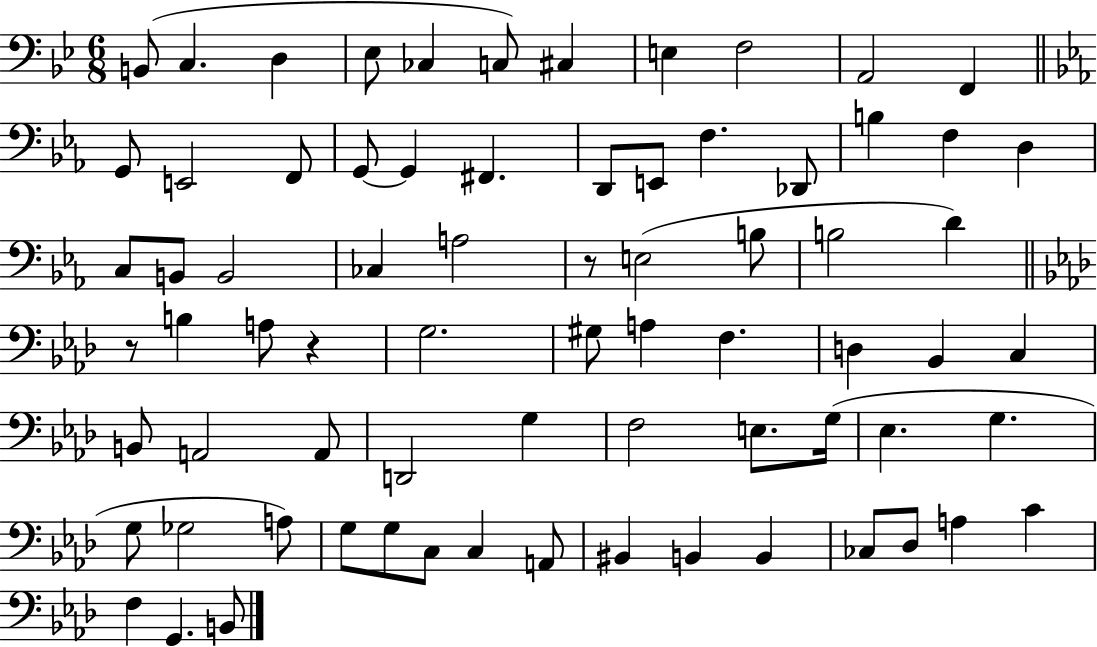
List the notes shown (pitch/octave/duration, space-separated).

B2/e C3/q. D3/q Eb3/e Cb3/q C3/e C#3/q E3/q F3/h A2/h F2/q G2/e E2/h F2/e G2/e G2/q F#2/q. D2/e E2/e F3/q. Db2/e B3/q F3/q D3/q C3/e B2/e B2/h Cb3/q A3/h R/e E3/h B3/e B3/h D4/q R/e B3/q A3/e R/q G3/h. G#3/e A3/q F3/q. D3/q Bb2/q C3/q B2/e A2/h A2/e D2/h G3/q F3/h E3/e. G3/s Eb3/q. G3/q. G3/e Gb3/h A3/e G3/e G3/e C3/e C3/q A2/e B#2/q B2/q B2/q Cb3/e Db3/e A3/q C4/q F3/q G2/q. B2/e